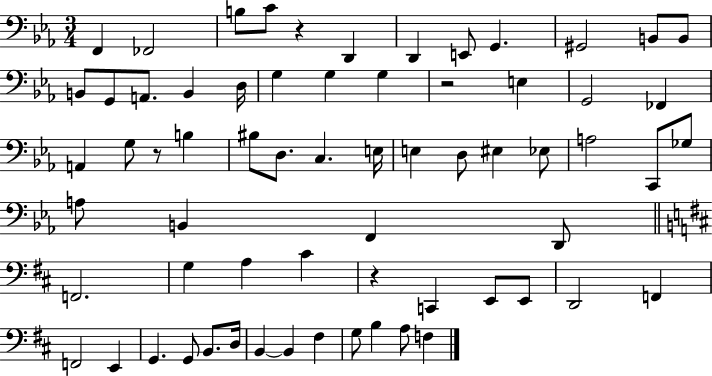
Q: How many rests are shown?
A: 4